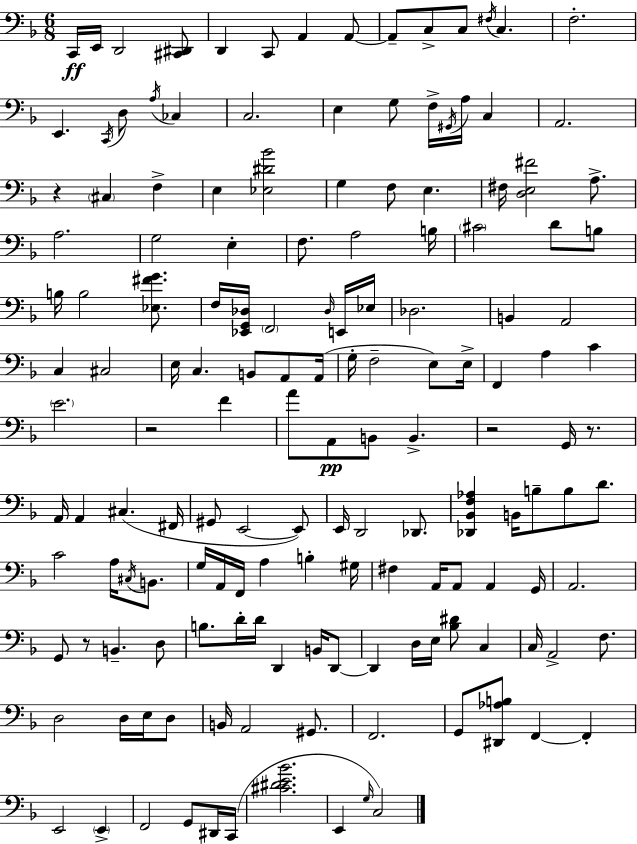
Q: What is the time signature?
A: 6/8